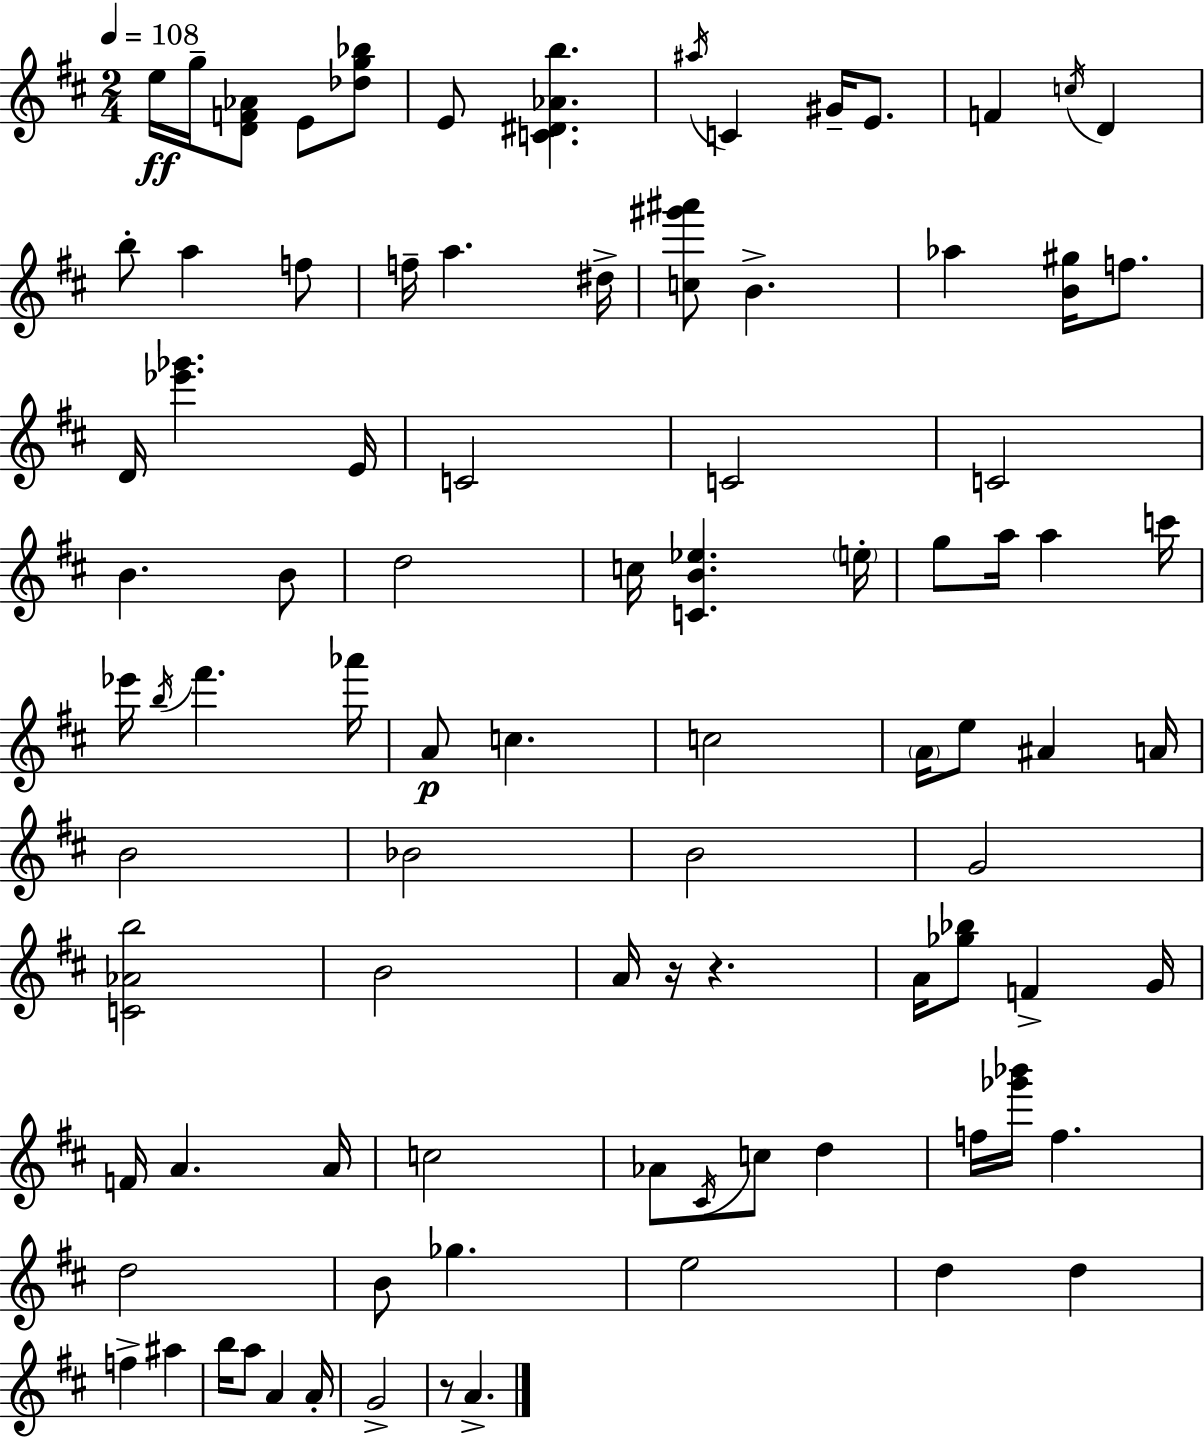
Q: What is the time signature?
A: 2/4